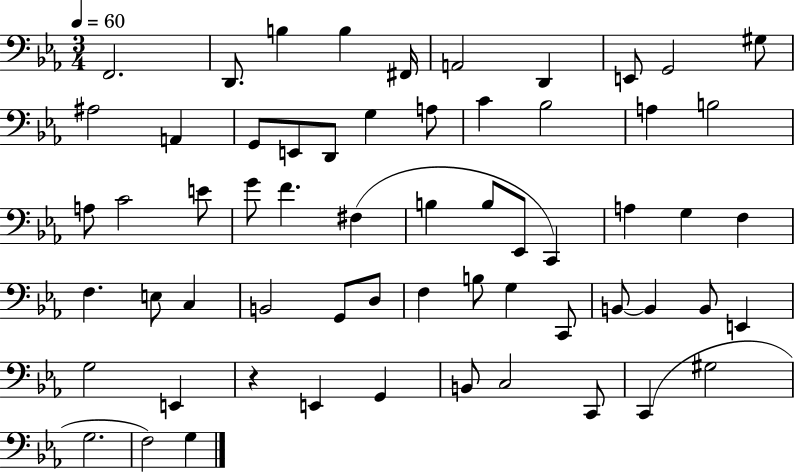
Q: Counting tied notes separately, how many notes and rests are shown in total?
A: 61